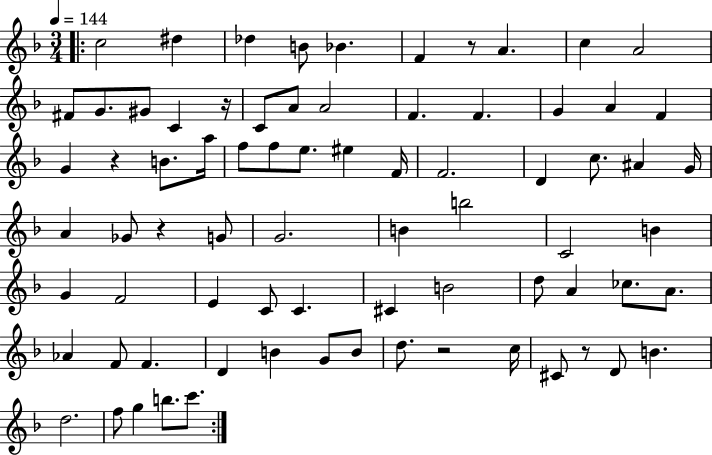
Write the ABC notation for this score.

X:1
T:
M:3/4
L:1/8
Q:1/4=144
K:F
|: c4 ^d2 | _d2 =B _B3 | F2 z A3 | c2 A4 |
^F G3/2 ^G C2 z/2 | C A A4 | F3 F3 | G2 A2 F2 |
G2 z2 =B3/2 a/2 | f f e3/2 ^e2 F/2 | F6 | D2 c3/2 ^A2 G/2 |
A2 _G z2 =G | G6 | =B2 =b4 | C4 =B2 |
G2 F4 | E2 C C3 | ^C2 =B4 | d A2 _c3/2 A3/2 |
_A2 F F3 | D2 =B2 G =B | d3/2 z4 c/2 | ^C z D =B3 |
d6 | f g2 =b3/2 c'3/2 :|